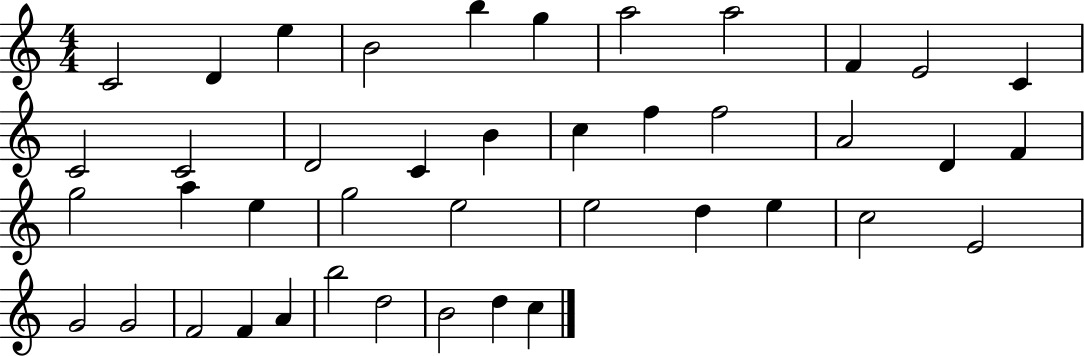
{
  \clef treble
  \numericTimeSignature
  \time 4/4
  \key c \major
  c'2 d'4 e''4 | b'2 b''4 g''4 | a''2 a''2 | f'4 e'2 c'4 | \break c'2 c'2 | d'2 c'4 b'4 | c''4 f''4 f''2 | a'2 d'4 f'4 | \break g''2 a''4 e''4 | g''2 e''2 | e''2 d''4 e''4 | c''2 e'2 | \break g'2 g'2 | f'2 f'4 a'4 | b''2 d''2 | b'2 d''4 c''4 | \break \bar "|."
}